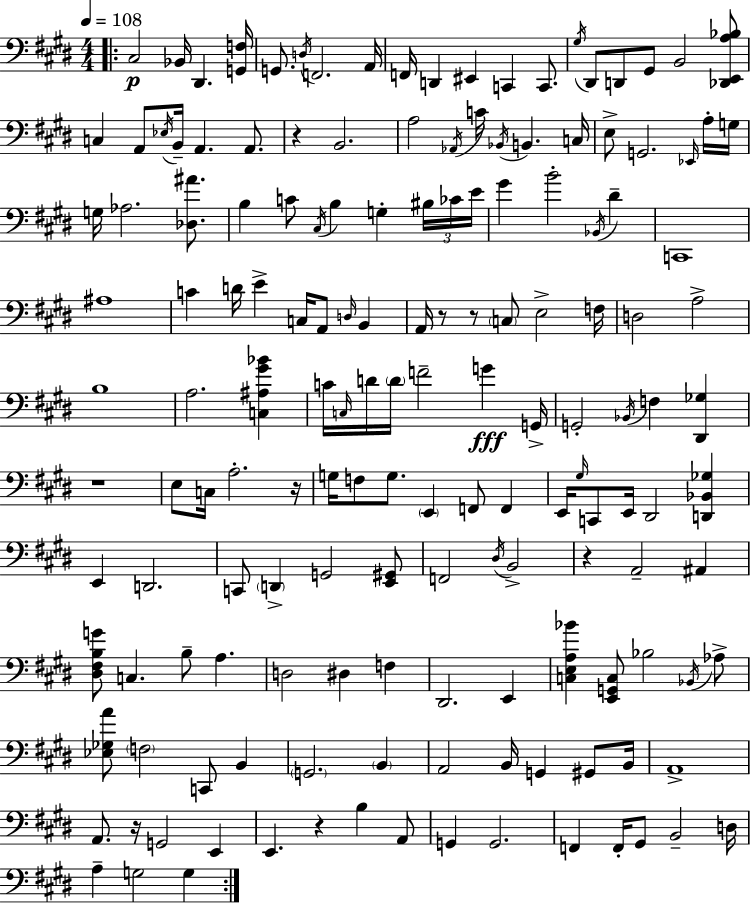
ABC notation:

X:1
T:
M:4/4
L:1/8
Q:1/4=108
K:E clef=bass
|: !p!C,4 _B,,/2 D,,3 [=G,,=F,]/2 | =G,,3/2 {/=D,/2} =F,,6 A,,/2 | =F,,/2 =D,,2 ^E,,2 =C,,2 =C,,3/2 | {/G,/2} D,, =D,, G,, B,,4 [_D,,E,,A,_B,] |
=C,2 A,, {/_E,/2} !tenuto!B,,/2 A,,3 A,,3/2 | z2 B,,6 | A,4 {/_A,,/2} =C/2 {/_B,,/2} =B,,3 =C,/2 | !accent!E, =G,,6 {_E,,/2} .A,/2 =G,/2 |
=G,/2 _A,6 [_D,^A]3/2 | B,2 =C {/^C,/2} B,2 .=G,2 (3^B,/2 _C/2 E/2 | G2 .B4 {/_B,,/2} !tenuto!D2 | =C,,8 |
^A,8 | =C2 =D/2 !accent!E2 =C,/2 A,, {=D,/2} B,,2 | A,,/2 z z =C, !accent!E,4 =F,/2 | =D,4 !accent!A,4 |
B,8 | A,6 [=C,^A,G_B]2 | =C/2 {=C,/2} =D/2 =D/2 !tenuto!=F4 !fff!=G2 !accent!=G,,/2 | .=G,,4 {/_B,,/2} =F,2 [D,,_G,]2 |
z8 | E, =C,/2 .A,6 z/2 | =G,/2 =F, =G,3/2 E,,2 =F,, =F,,2 | E,,/2 {G,/2} =C,, E,,/2 D,,4 [=D,,_B,,_G,]2 |
E,,2 =D,,6 | =C,, !accent!=D,,2 =G,,4 [E,,^G,,] | =F,,4 {/D,/2} !accent!B,,4 | z2 !tenuto!A,,4 ^A,,2 |
[D,F,B,=G] =C,3 !tenuto!B, A,3 | =D,4 ^D,2 =F,2 | D,,6 E,,2 | [=C,E,A,_B]2 [E,,=G,,=C,] _B,4 {/_B,,/2} !accent!_A, |
[_E,_G,A] =F,4 =C,, B,,2 | =G,,6 B,,2 | A,,4 B,,/2 =G,,2 ^G,, B,,/2 | !accent!A,,8 |
A,,3/2 z/2 =G,,4 E,,2 | E,,3 z2 B,2 A,, | =G,,2 =G,,6 | =F,,2 .=F,,/2 G,, !tenuto!B,,4 =D,/2 |
!tenuto!A,2 =G,4 =G,2 :|